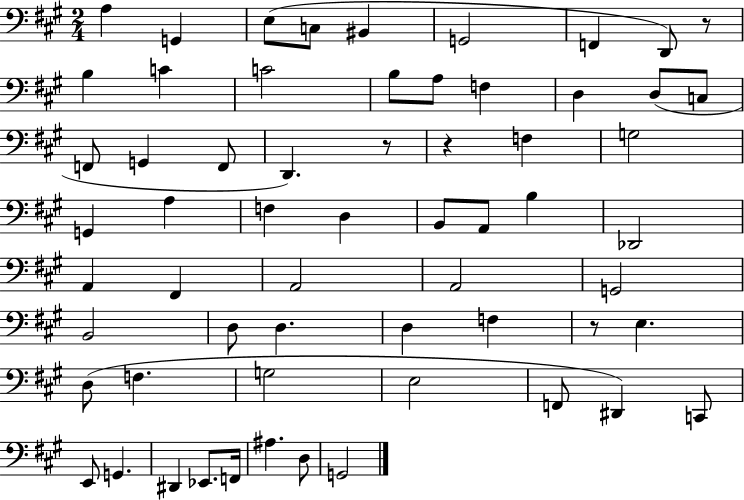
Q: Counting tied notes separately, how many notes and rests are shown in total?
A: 61